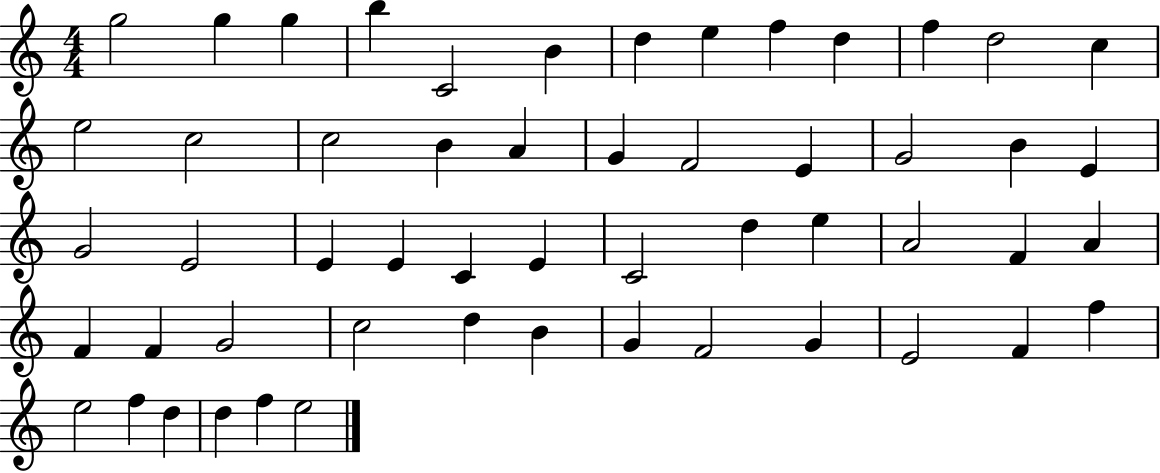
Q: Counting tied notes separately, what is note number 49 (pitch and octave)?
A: E5